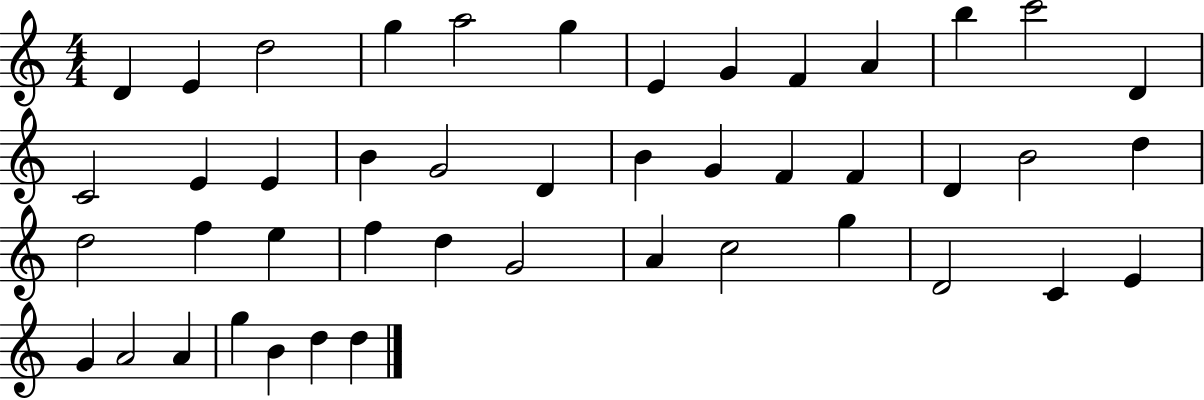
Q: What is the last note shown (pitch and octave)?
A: D5